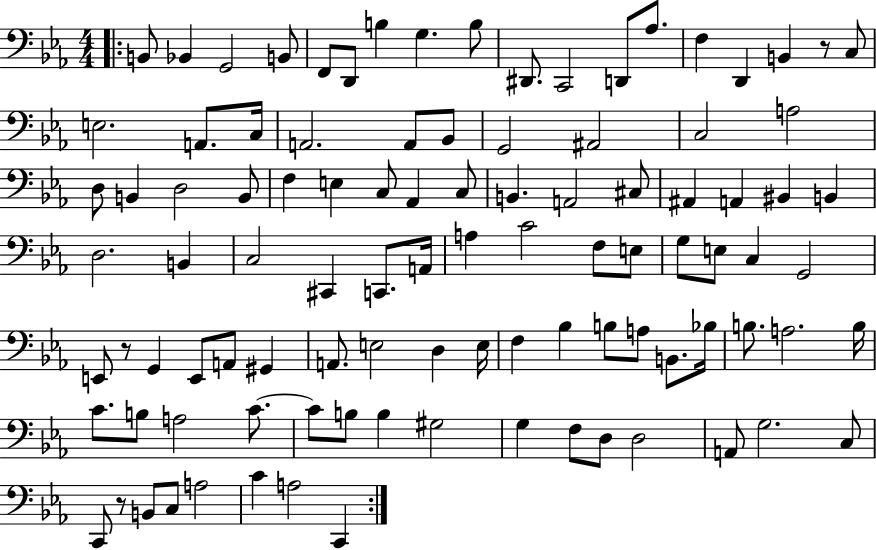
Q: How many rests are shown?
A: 3